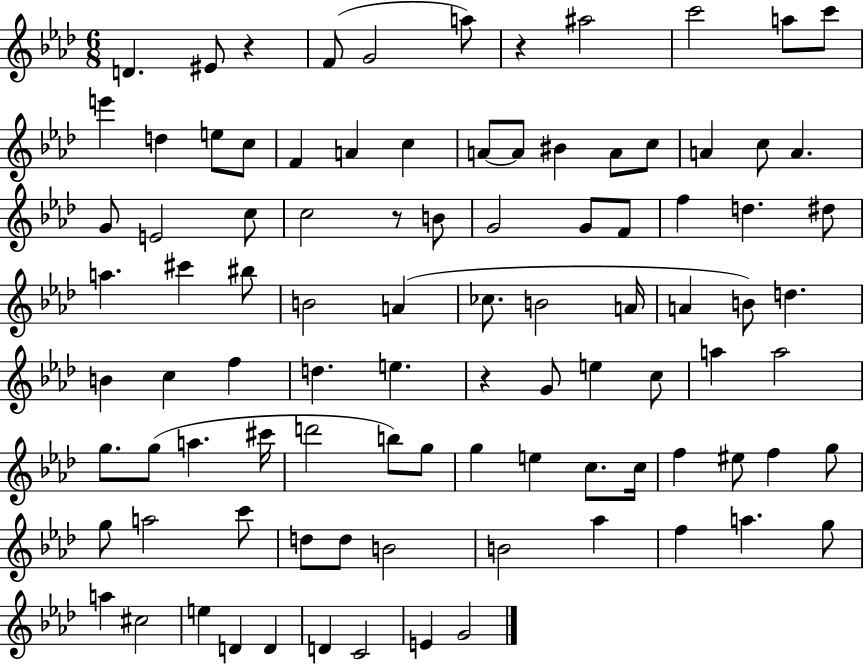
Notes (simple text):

D4/q. E#4/e R/q F4/e G4/h A5/e R/q A#5/h C6/h A5/e C6/e E6/q D5/q E5/e C5/e F4/q A4/q C5/q A4/e A4/e B#4/q A4/e C5/e A4/q C5/e A4/q. G4/e E4/h C5/e C5/h R/e B4/e G4/h G4/e F4/e F5/q D5/q. D#5/e A5/q. C#6/q B#5/e B4/h A4/q Cb5/e. B4/h A4/s A4/q B4/e D5/q. B4/q C5/q F5/q D5/q. E5/q. R/q G4/e E5/q C5/e A5/q A5/h G5/e. G5/e A5/q. C#6/s D6/h B5/e G5/e G5/q E5/q C5/e. C5/s F5/q E#5/e F5/q G5/e G5/e A5/h C6/e D5/e D5/e B4/h B4/h Ab5/q F5/q A5/q. G5/e A5/q C#5/h E5/q D4/q D4/q D4/q C4/h E4/q G4/h